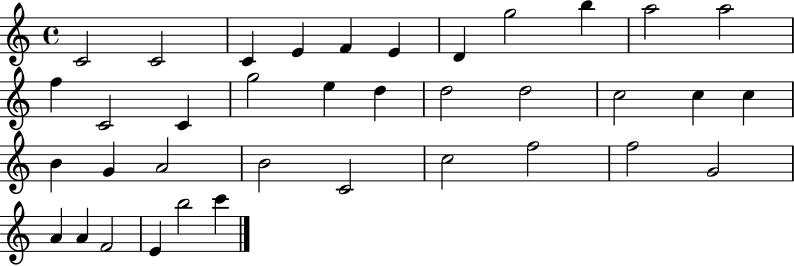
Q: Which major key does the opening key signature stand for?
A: C major